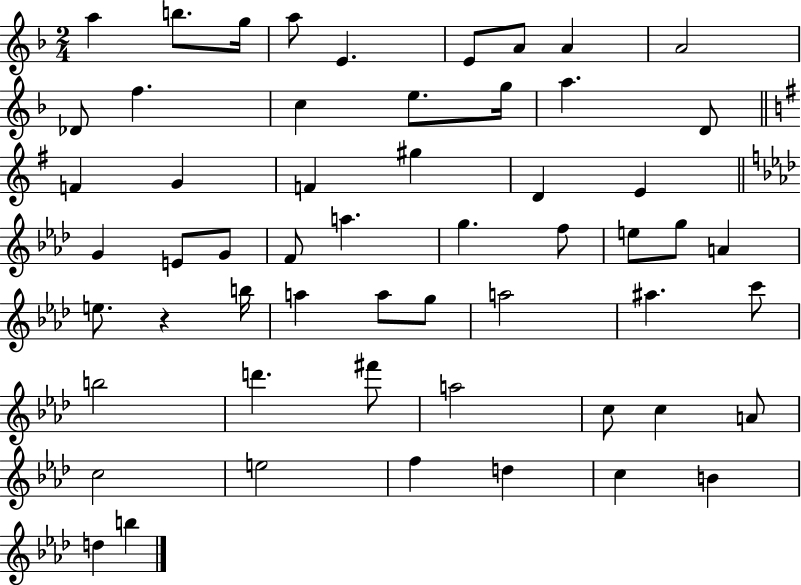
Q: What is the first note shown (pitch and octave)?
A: A5